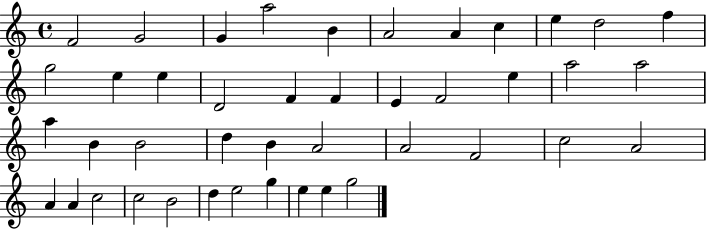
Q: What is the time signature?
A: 4/4